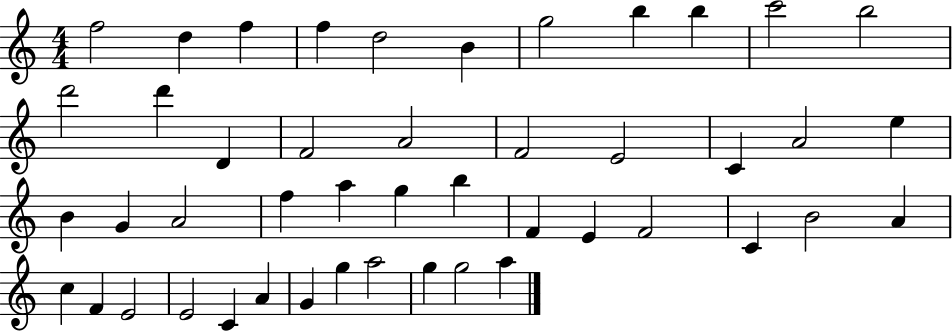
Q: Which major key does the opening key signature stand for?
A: C major